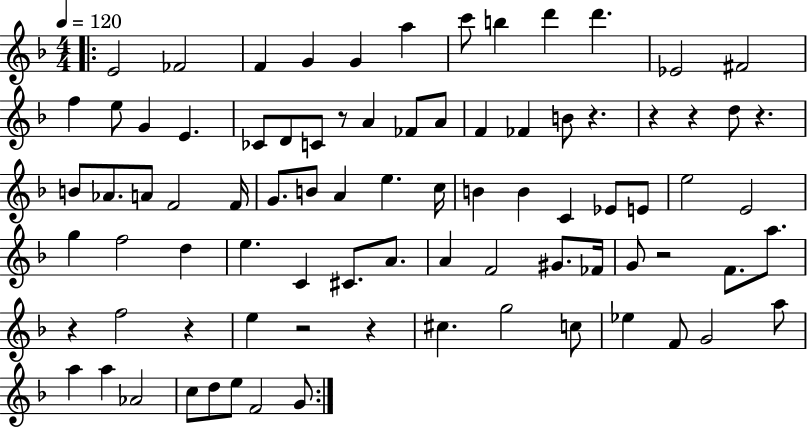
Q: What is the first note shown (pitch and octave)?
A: E4